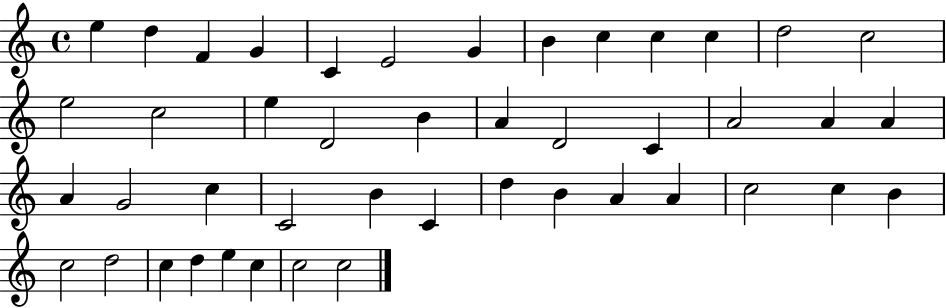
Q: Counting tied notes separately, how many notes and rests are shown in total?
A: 45